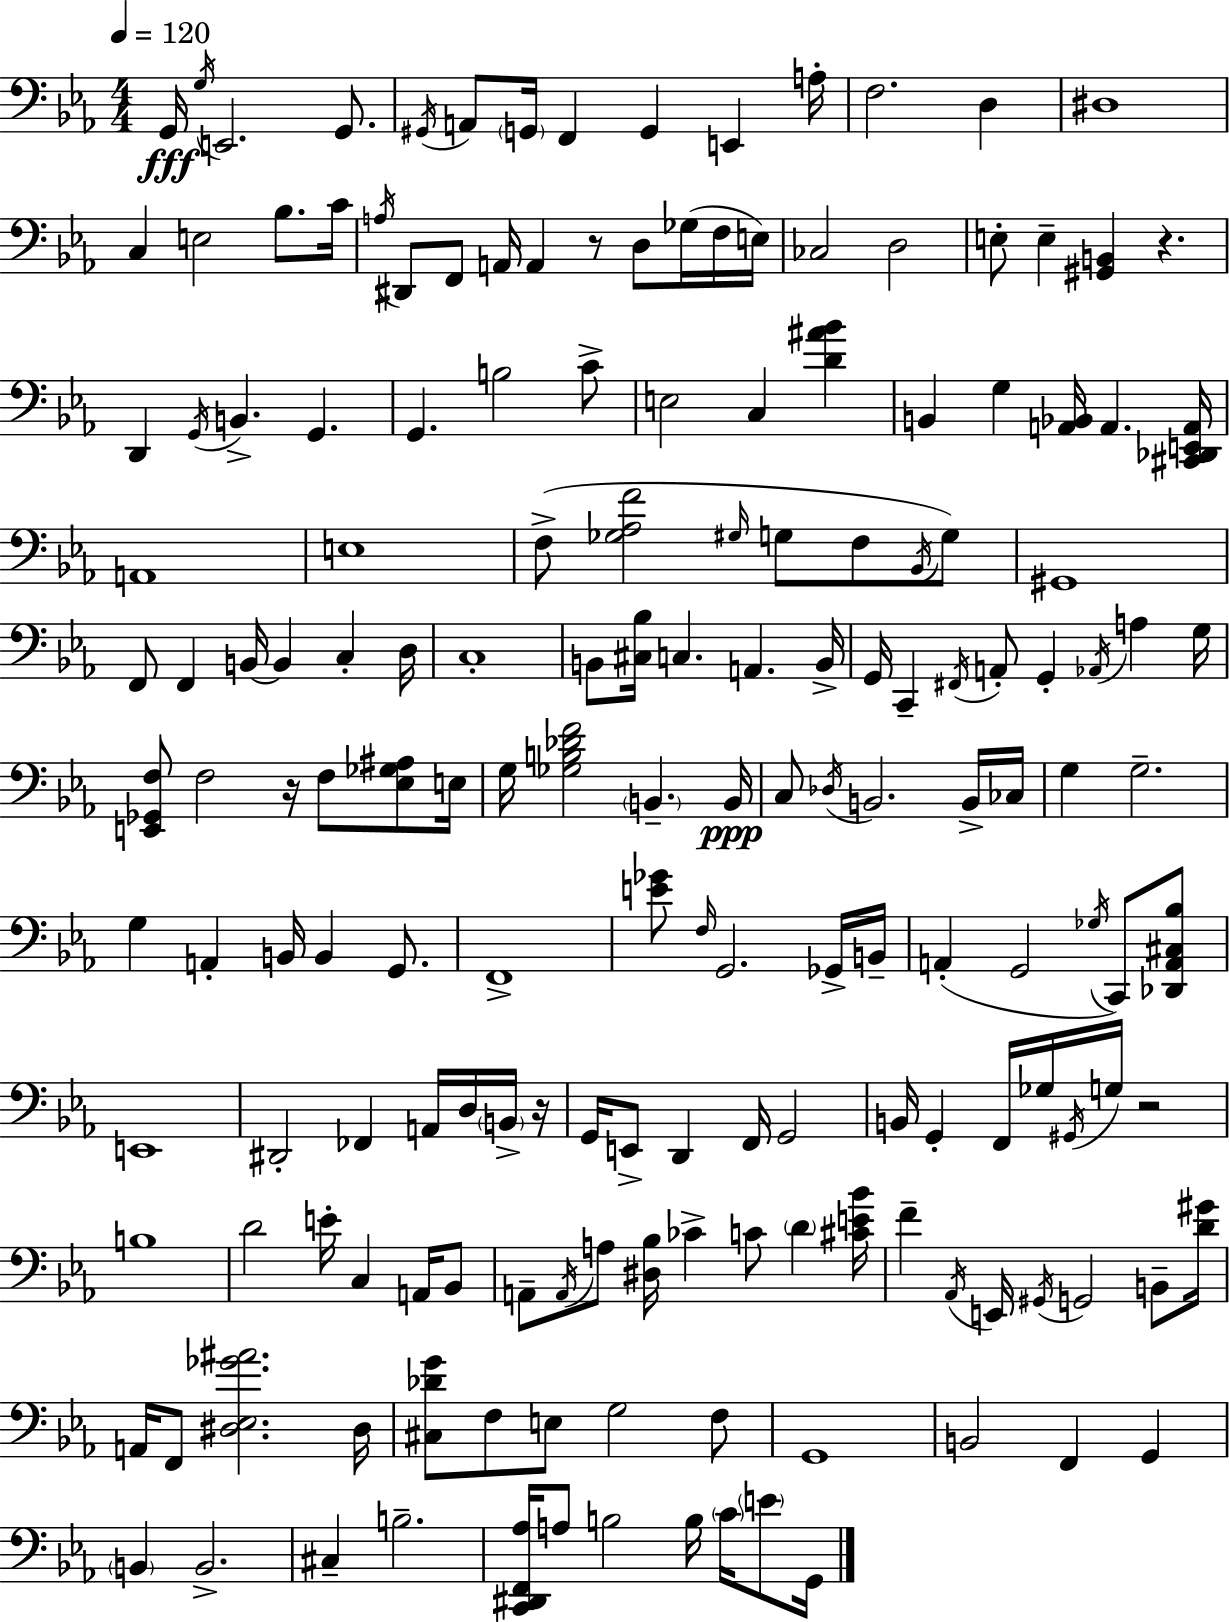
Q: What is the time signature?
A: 4/4